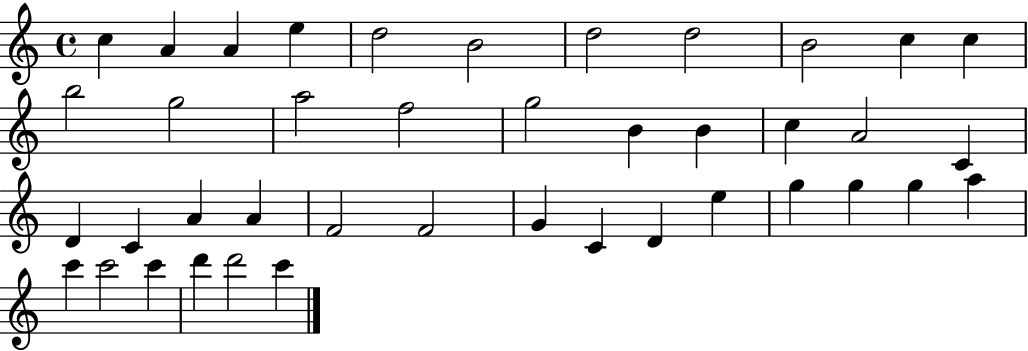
{
  \clef treble
  \time 4/4
  \defaultTimeSignature
  \key c \major
  c''4 a'4 a'4 e''4 | d''2 b'2 | d''2 d''2 | b'2 c''4 c''4 | \break b''2 g''2 | a''2 f''2 | g''2 b'4 b'4 | c''4 a'2 c'4 | \break d'4 c'4 a'4 a'4 | f'2 f'2 | g'4 c'4 d'4 e''4 | g''4 g''4 g''4 a''4 | \break c'''4 c'''2 c'''4 | d'''4 d'''2 c'''4 | \bar "|."
}